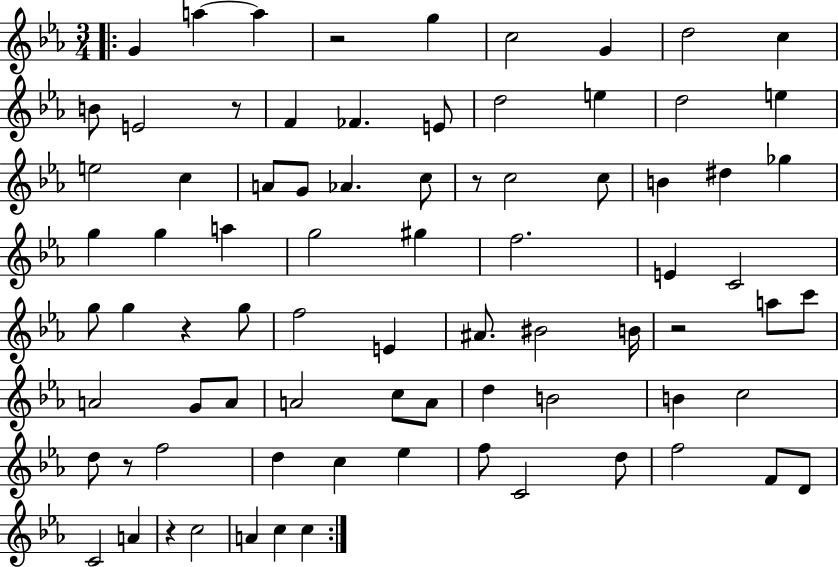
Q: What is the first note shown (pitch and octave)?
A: G4